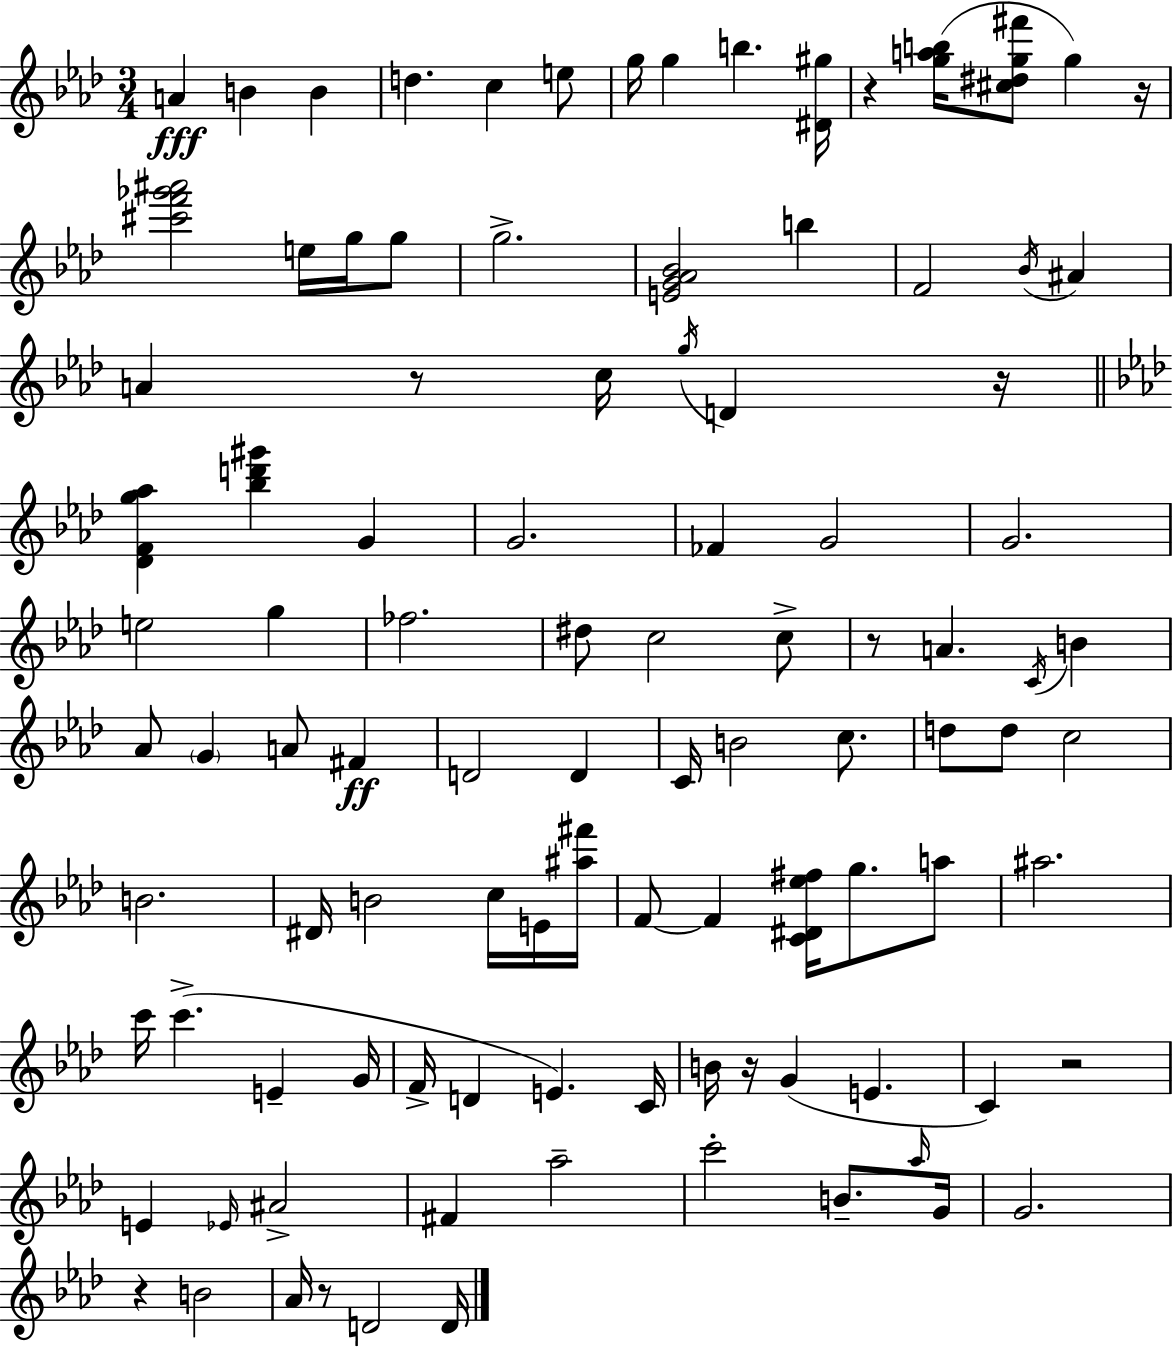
X:1
T:
M:3/4
L:1/8
K:Ab
!fff!=A2 =B2 =B2 | =d3 c2 =e | g/2 g2 =b3 [^D^g]/2 | z2 ([g=a=b]/2 [^c^dg^f'] g2) z/2 |
[^c'f'_g'^a']4 =e/2 =g/2 =g | !accent!g6 | [=EGAB]4 =b2 | F4 {/B/2} ^A2 |
=A2 z c/2 {/g/2} =D2 z/2 ||
K:Ab
[DFga]2 [b=d'^g']2 =G2 | G6 | _F2 G4 | G6 |
=e4 g2 | _f6 | ^d c4 !accent!c | z =A3 {/C/2} =B2 |
A G2 =A !ff!^F2 | =D4 =D2 | C/2 =B4 c3/2 | =d =d c4 |
=B6 | ^D/2 =B4 c/2 =E/2 [^a^f']/2 | F- F2 [C^De^f]/2 g3/2 =a | ^a6 |
c'/2 (!accent!c'3 !tenuto!=E2 G/2 | !accent!F/2 =D2 =E3) C/2 | =B/2 z/2 (G2 =E3 | C2) z4 |
=E2 {_E/2} !accent!^A4 | ^F2 !tenuto!a4 | .c'4 !tenuto!=B3/2 {a/2} G/2 | G6 |
z2 =B4 | A/2 z =D4 =D/2 |]